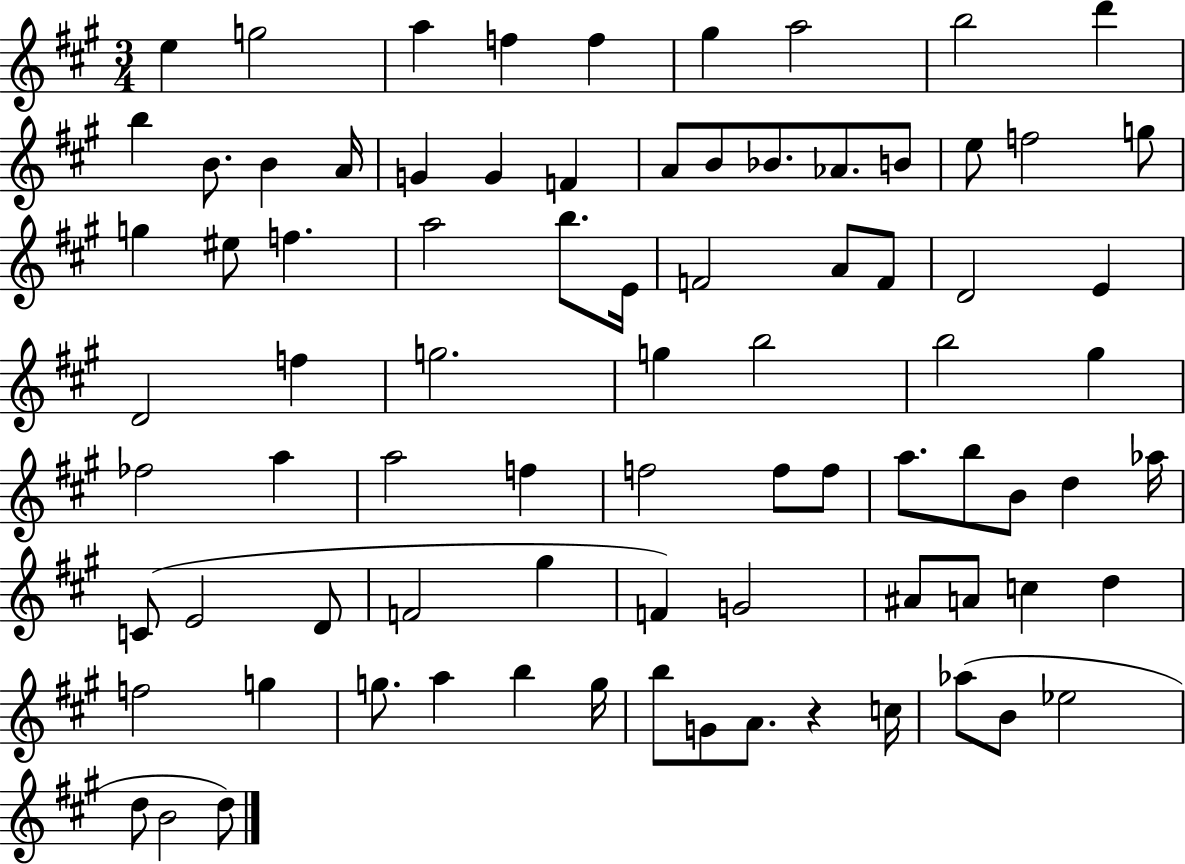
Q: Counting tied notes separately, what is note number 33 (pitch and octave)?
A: F4